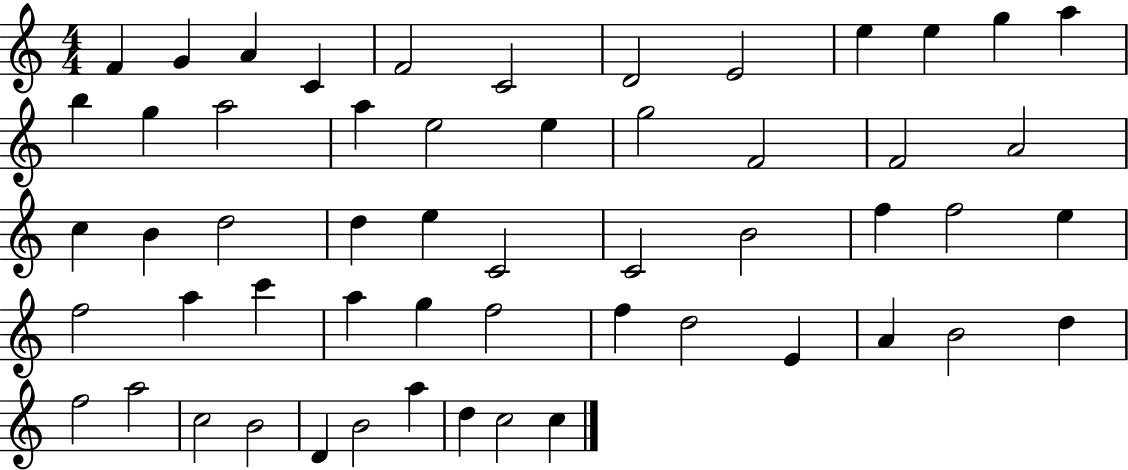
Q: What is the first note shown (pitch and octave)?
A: F4